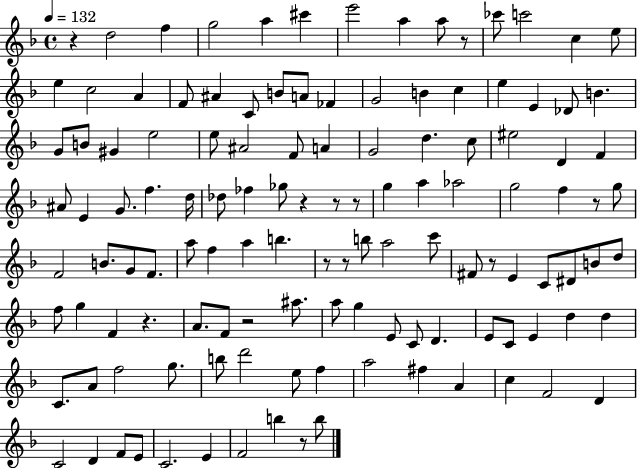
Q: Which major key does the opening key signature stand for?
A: F major